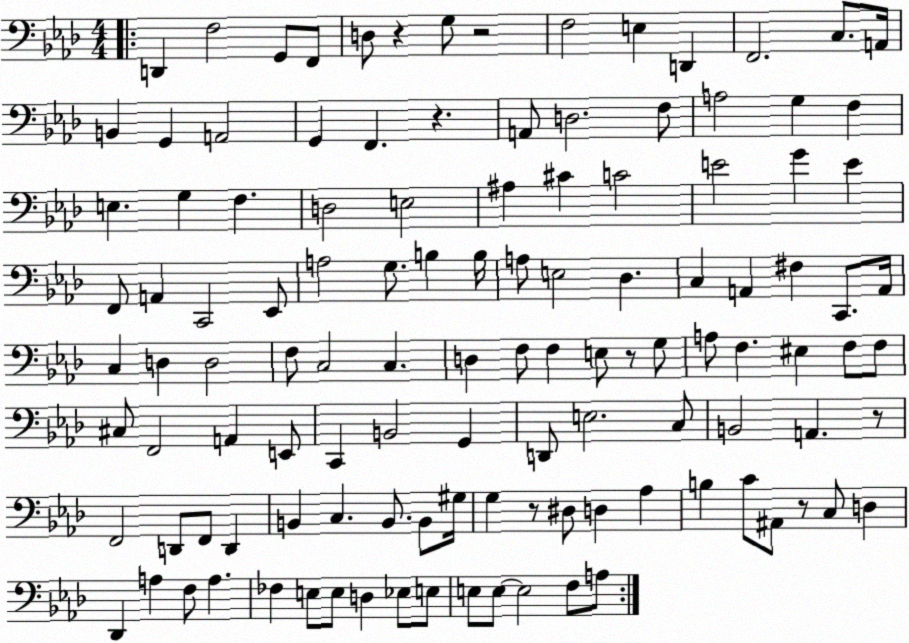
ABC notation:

X:1
T:
M:4/4
L:1/8
K:Ab clef=bass
|: =D,,2 F,4 G,, F,, | =D, z2 G, z4 | F,4 =E,2 =D,,2 | F,,6 C,3/2 =A,,/2 |
=B,,2 G,,2 =A,,4 | G,,2 F,,3 z3 | =A,, =D,6 F, | =A,4 G,2 F,2 |
=E,3 G,2 F,3 | =D,4 =E,4 | ^A,2 ^C2 =C4 | =E4 G2 =E2 |
F,, =A,,2 C,,4 E,, | =A,4 G,3/2 =B,2 =B,/2 | =A, =E,4 D,3 | C,2 =A,,2 ^F,2 C,,3/2 =A,,/2 |
C,2 =D,2 =D,4 | F, C,4 C,3 | =D,2 F, F,2 =E, z G, | =A, F,3 ^E,2 F, F, |
^C, F,,4 =A,,2 =E,, | C,,2 =B,,4 G,,2 | =D,, =E,6 C, | =B,,4 =A,,3 z |
F,,4 =D,, F,, =D,,2 | =B,,2 C,3 =B,,3/2 =B,, ^G,/2 | G,2 z ^D, =D,2 A,2 | =B,2 C ^A,, z C, =D,2 |
D,,2 =A,2 F, =A,3 | _F,2 =E, =E, =D,2 _E, =E, | =E, =E,- =E,4 F, =A, :|